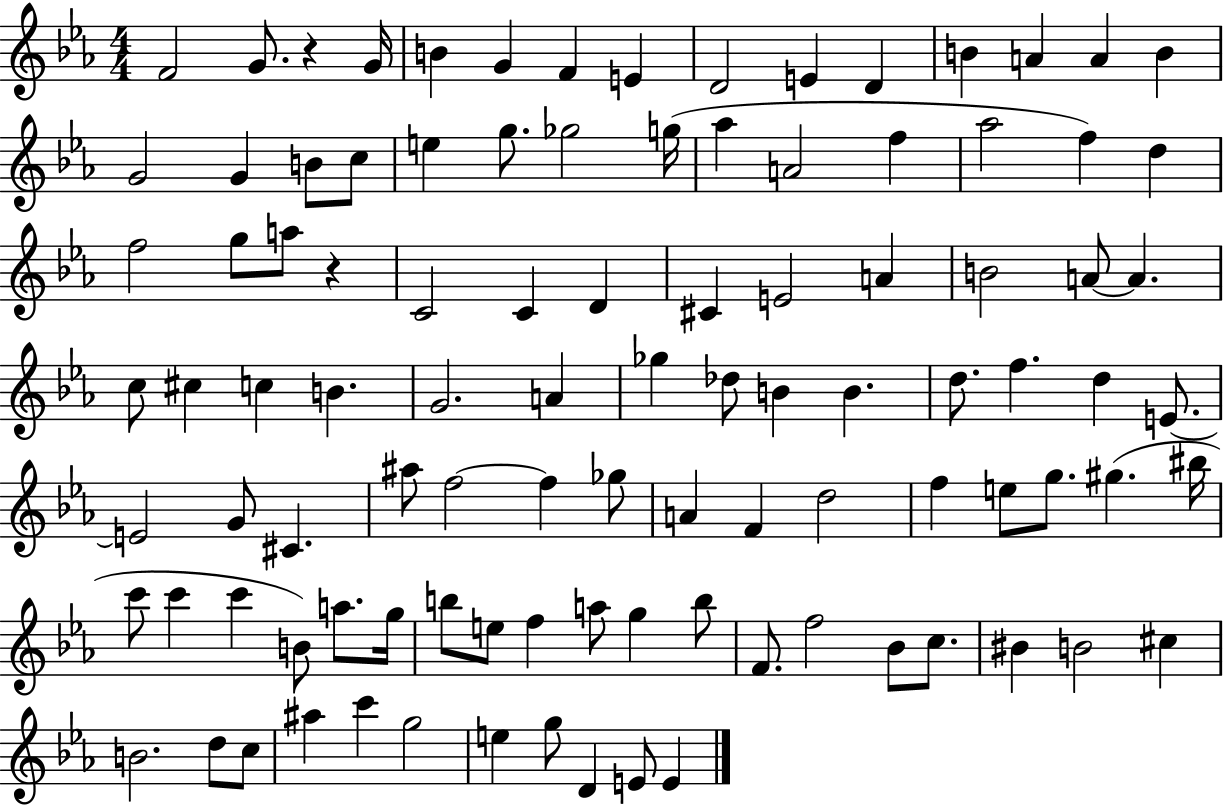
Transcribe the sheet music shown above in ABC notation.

X:1
T:
M:4/4
L:1/8
K:Eb
F4 G3/2 z2 G/2 | =B2 G2 F2 =E2 | D4 =E2 D2 | =B2 =A2 =A2 =B2 |
G4 G2 =B c | =e2 g3/2 _g4 (=g/2 | a2 =A4 f2 | a4 f2) d2 |
f4 g =a z2 | C4 C2 D2 | ^C2 =E4 =A2 | =B4 =A- =A3 |
c ^c2 =c2 =B3 | G6 =A2 | _g2 _d =B2 =B3 | d3/2 f3 d2 =E3/2- |
=E4 G ^C3 | ^a f4- f2 _g | =A2 F2 d4 | f2 =e g3/2 (^g3 ^b/2 |
c' c'2 c'2 =B) =a3/2 g/2 | =b =e f2 =a g2 =b | F3/2 f4 B c3/2 | ^B2 =B4 ^c2 |
=B6 d c | ^a2 c'2 g4 | =e2 g D2 =E =E2 |]